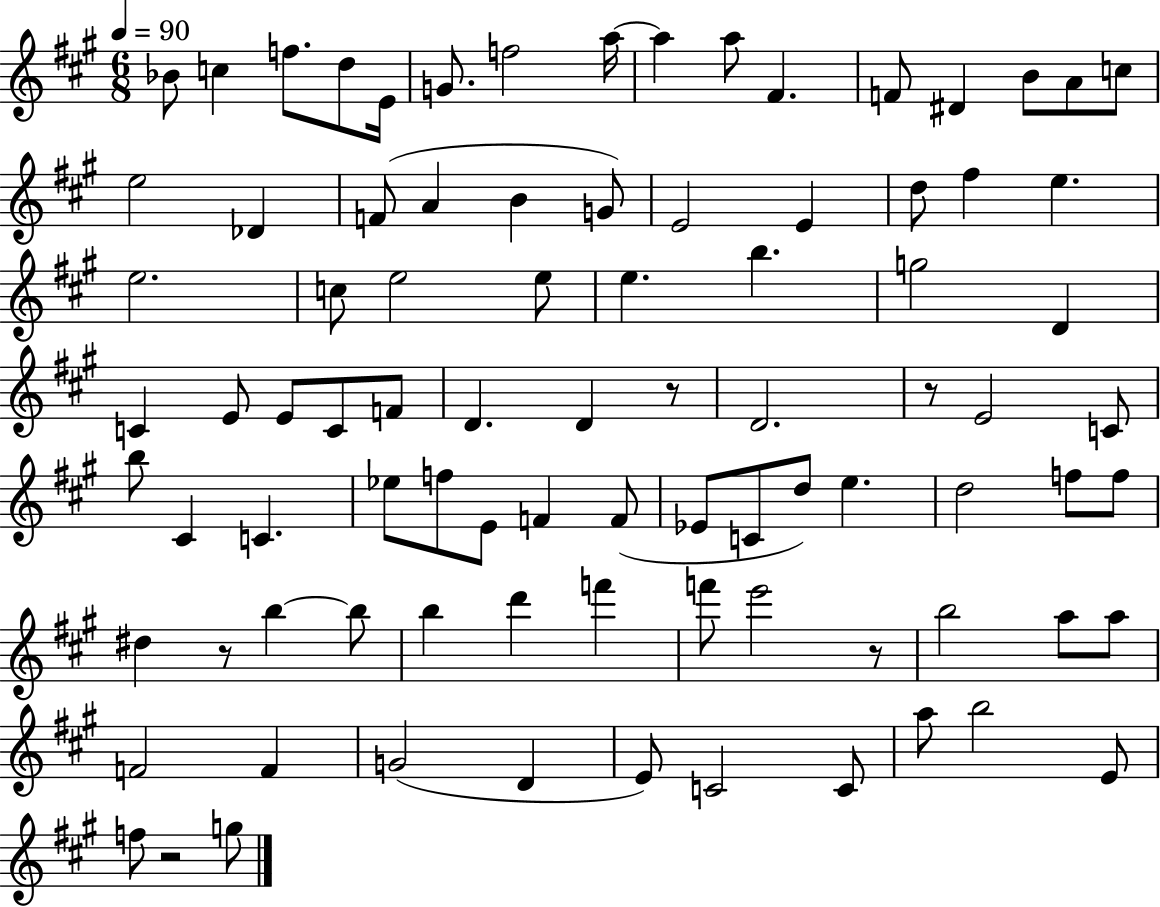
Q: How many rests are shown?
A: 5